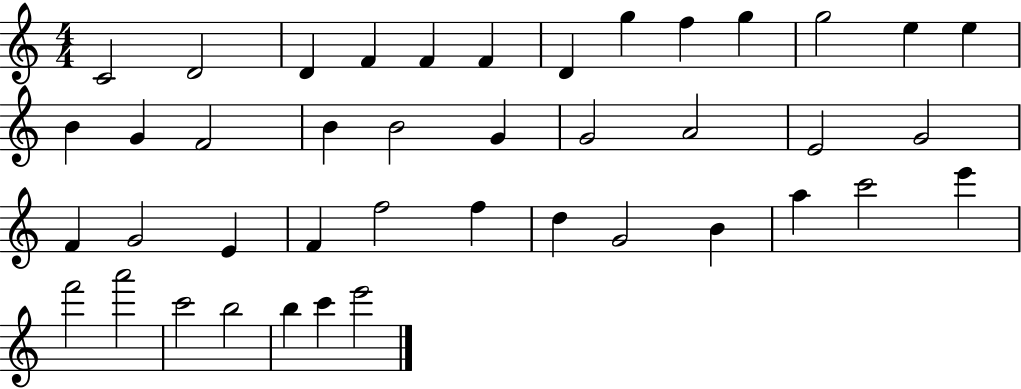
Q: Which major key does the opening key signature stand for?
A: C major